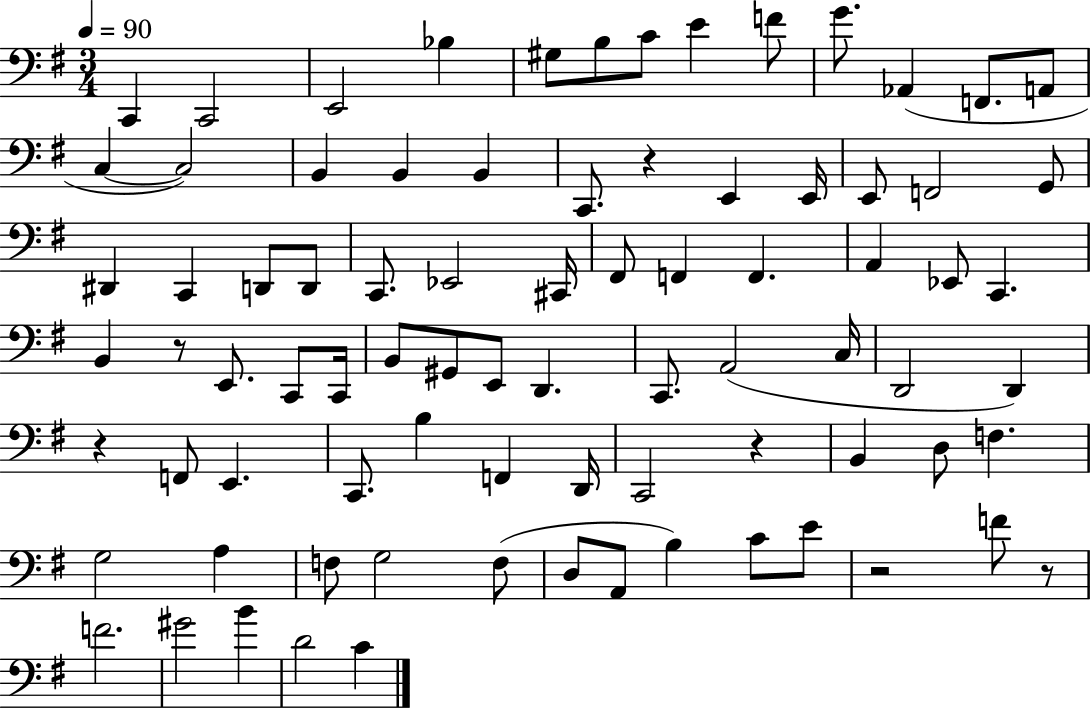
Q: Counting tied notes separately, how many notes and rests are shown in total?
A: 82